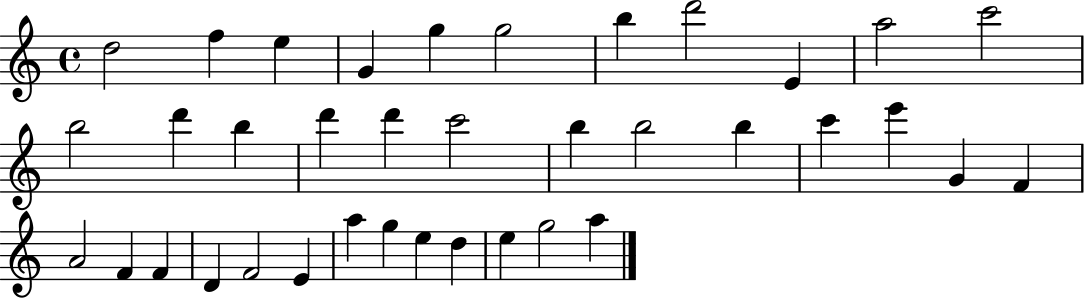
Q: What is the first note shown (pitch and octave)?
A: D5